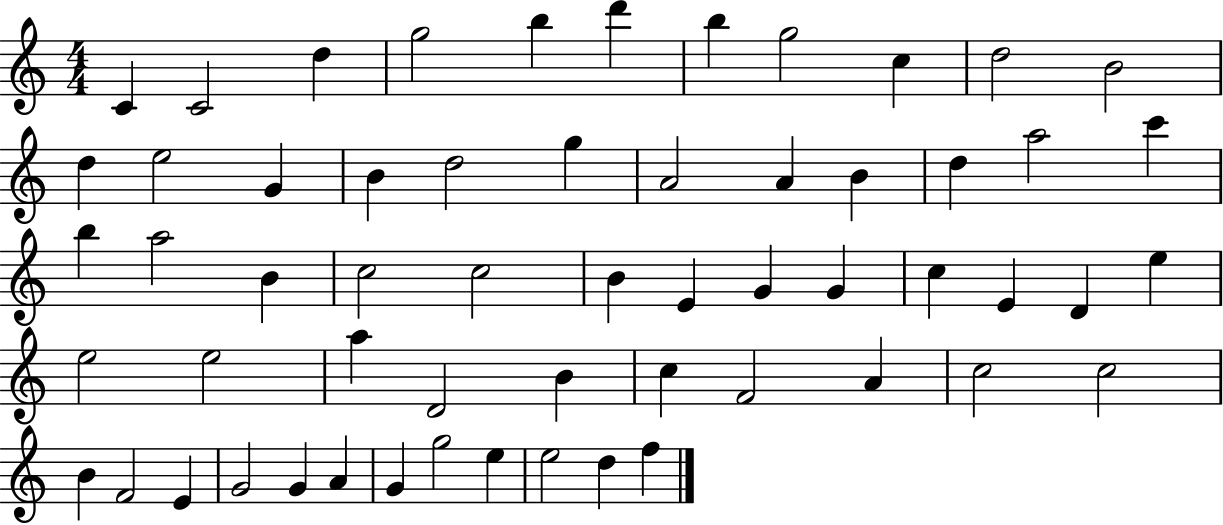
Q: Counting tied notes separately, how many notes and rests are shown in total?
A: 58